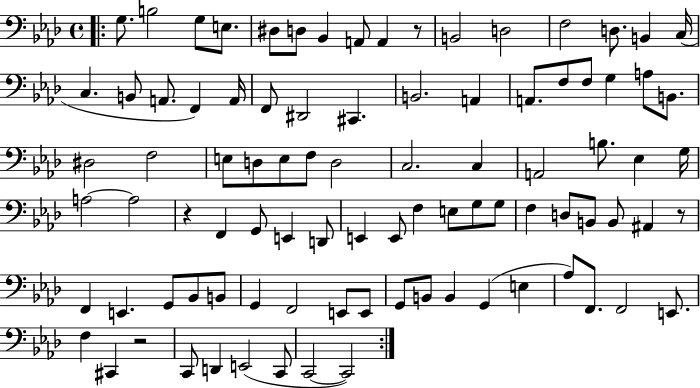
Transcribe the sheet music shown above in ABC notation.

X:1
T:
M:C
L:1/8
K:Ab clef=bass
|: G,3/2 =B,4 G, =E,3/2 | ^D, =D, B,,2 =A,, =A,,2 z | =B,,4 =D,4 | F,4 =D,3/2 =B,,2 (C,/2 |
C,3 =B,, =A,,3/2 F,,2) =A,,/2 | F,, ^D,,4 ^C,,3 | =B,,6 =A,,2 | =A,,3/2 F, F, G,2 =A, =B,,3/2 |
^D,4 F,4 | =E, =D, =E, F, =D,4 | C,6 C,2 | =A,,4 =B,3/2 E,2 G,/2 |
=A,4- =A,4 | z2 F,,2 G,, =E,,2 =D,, | =E,,2 =E,, F,2 =E, G, G, | F,2 =D, =B,, =B,, ^A,,2 z |
F,,2 =E,,3 G,, B,, =B,, | G,,2 F,,4 =E,, =E,, | G,, =B,, =B,,2 (G,,2 =E,2 | A,) F,,3/2 F,,4 =E,,3/2 |
F,2 ^C,,2 z4 | C,, =D,,2 (=E,,4 C,, | C,,4- C,,4) :|